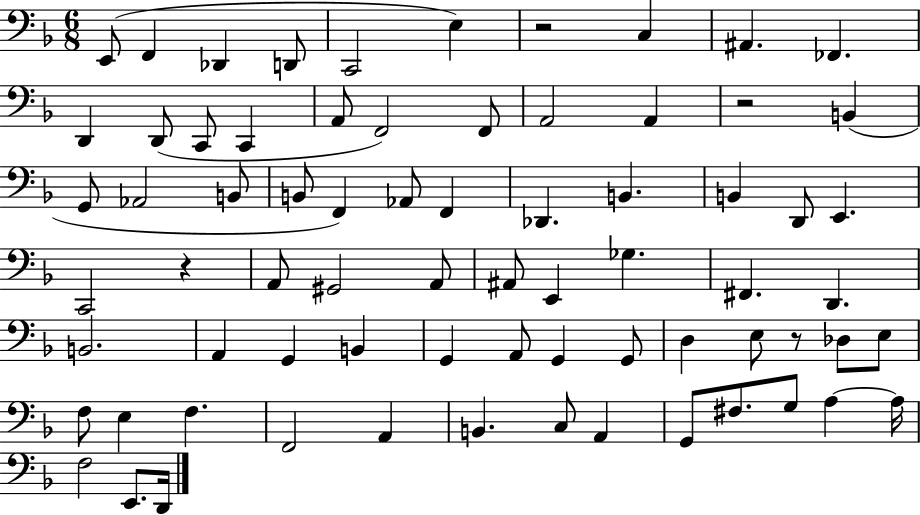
E2/e F2/q Db2/q D2/e C2/h E3/q R/h C3/q A#2/q. Fb2/q. D2/q D2/e C2/e C2/q A2/e F2/h F2/e A2/h A2/q R/h B2/q G2/e Ab2/h B2/e B2/e F2/q Ab2/e F2/q Db2/q. B2/q. B2/q D2/e E2/q. C2/h R/q A2/e G#2/h A2/e A#2/e E2/q Gb3/q. F#2/q. D2/q. B2/h. A2/q G2/q B2/q G2/q A2/e G2/q G2/e D3/q E3/e R/e Db3/e E3/e F3/e E3/q F3/q. F2/h A2/q B2/q. C3/e A2/q G2/e F#3/e. G3/e A3/q A3/s F3/h E2/e. D2/s